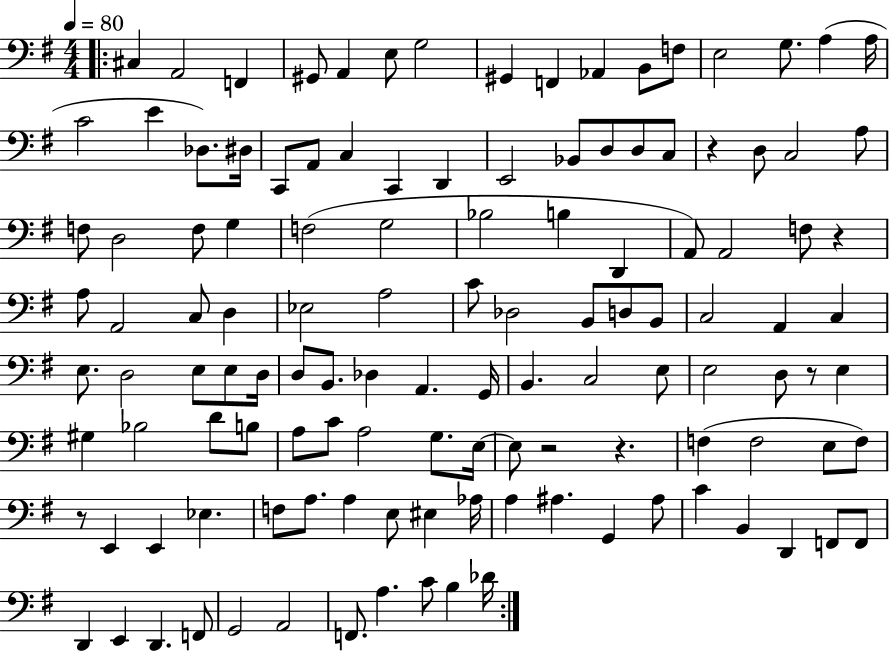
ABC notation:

X:1
T:
M:4/4
L:1/8
Q:1/4=80
K:G clef=bass
|: ^C,2 A,,4 =F,,2 | ^G,, A,,2 E, =G,4 | ^G,,2 =F,,2 _A,,2 B,, =F, | E,4 G,3/2 (A,2 A,/2 |
C4 E2 _D,3/2) ^D,/2 | C,, A,, C,2 C,,2 D,,2 | E,,4 _B,, D, D, C, | z2 D, C,4 A, |
=F, D,4 =F, G,2 | (=F,4 G,4 | _B,4 =B,2 D,,2 | A,,) A,,4 =F, z2 |
A, A,,4 C, D,2 | _E,4 A,4 | C _D,4 B,, =D, B,, | C,4 A,,2 C,2 |
E,3/2 D,4 E, E, D,/2 | D, B,,3/2 _D,2 A,,3 G,,/2 | B,,3 C,4 E, | E,4 D, z E,2 |
^G,2 _B,4 D =B, | A, C A,4 G,3/2 E,/2- | E, z4 z3 | (=F,2 =F,4 E, =F,) |
z E,,2 E,,2 _E,3 | =F, A,3/2 A,2 E, ^E,2 _A,/2 | A,2 ^A,3 G,,2 ^A, | C2 B,,2 D,,2 =F,, =F,, |
D,,2 E,,2 D,,3 =F,, | G,,4 A,,4 | =F,,3/2 A,3 C B,2 _D/2 :|